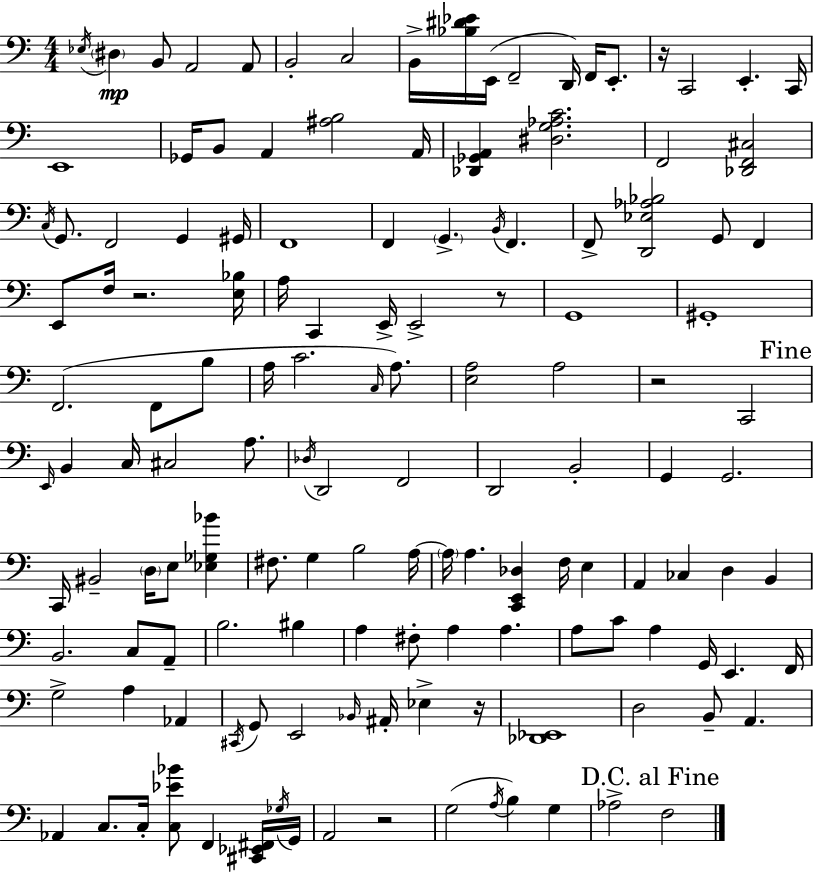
X:1
T:
M:4/4
L:1/8
K:C clef=bass
{/_E,/2} !mp!^D,2 B,, A,,4 A,, | .B,,4 C,4 | !accent!B,,/2 [_B,^D_E]/2 (=E,,/2 !tenuto!F,,4 =D,,/2) F,,/2 .=E,,3/2 | z/2 C,,4 .E,,3 C,,/2 |
E,,8 | _G,,/2 B,, A,,2 [^A,B,]4 =A,,/2 | [_D,,_G,,A,,]2 [^D,=G,_A,C]6 | F,,4 [_D,,F,,^C,]4 |
{/C,/2} G,,3/2 F,,4 G,,2 ^G,,/2 | F,,8 | F,,2 !accent!G,,3 {/B,,/2} F,,3 | !accent!F,, [D,,_E,_A,_B,]4 G,, F,,2 |
E,, F,/2 z6 [E,_B,]/2 | A,/2 C,,2 !accent!E,,/2 !accent!E,,4 z | G,,8 | .^G,,8 |
(F,,6 F,, B, | A,/2 C6 {C,/2} A,3/2) | [E,A,]4 A,4 | z4 C,,4 "^Fine"|
{E,,/2} B,,2 C,/2 ^C,4 A,3/2 | {/_D,/2} =D,,4 F,,4 | D,,4 .B,,4 | G,,2 G,,6 |
C,,/2 !tenuto!^B,,4 D,/2 E, [_E,_G,_B]2 | ^F,3/2 G,2 B,4 A,/2- | A,/2 A,3 [C,,E,,_D,]2 F,/2 E,2 | A,,2 _C,2 D,2 B,,2 |
B,,6 C, !tenuto!A,, | B,6 ^B,2 | A,2 .^F, A,2 A,3 | A, C A,2 G,,/2 E,,3 F,,/2 |
!accent!G,4 A,2 _A,,2 | {/^C,,/2} G,, E,,4 {_B,,/2} .^A,,/2 !accent!_E,2 z/2 | [_D,,_E,,]8 | D,4 !tenuto!B,, A,,3 |
_A,,2 C,3/2 .C,/2 [C,_E_B] F,,2 [^C,,_E,,^F,,]/2 {/_G,/2} =G,,/2 | A,,4 z4 | (G,4 {/A,/2} B,2) G,2 | !accent!_A,4 F,4 "^D.C. al Fine"|]